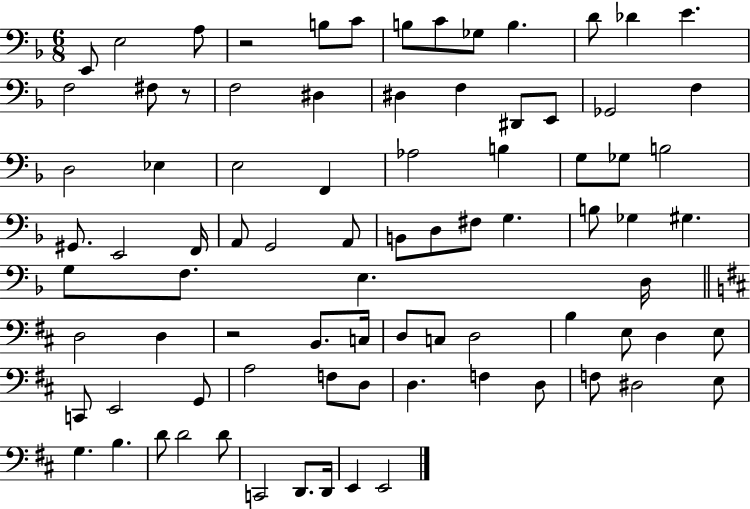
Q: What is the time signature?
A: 6/8